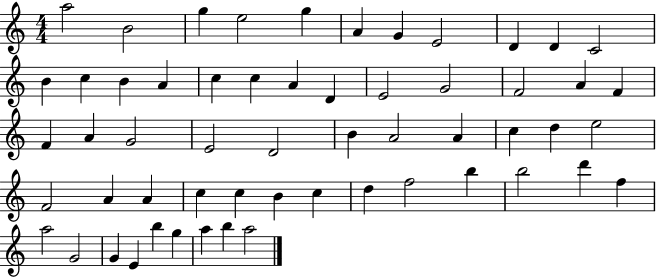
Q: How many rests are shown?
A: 0